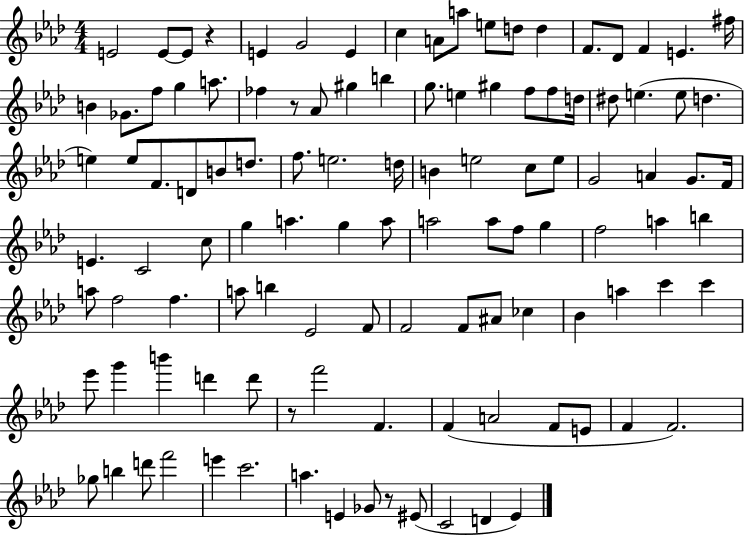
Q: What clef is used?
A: treble